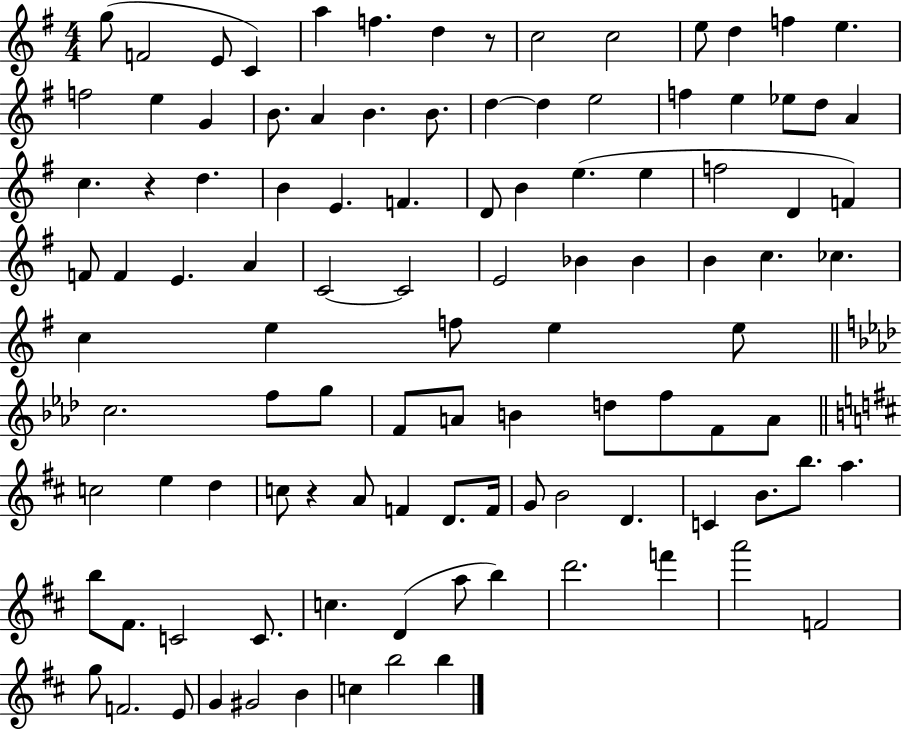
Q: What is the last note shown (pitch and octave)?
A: B5